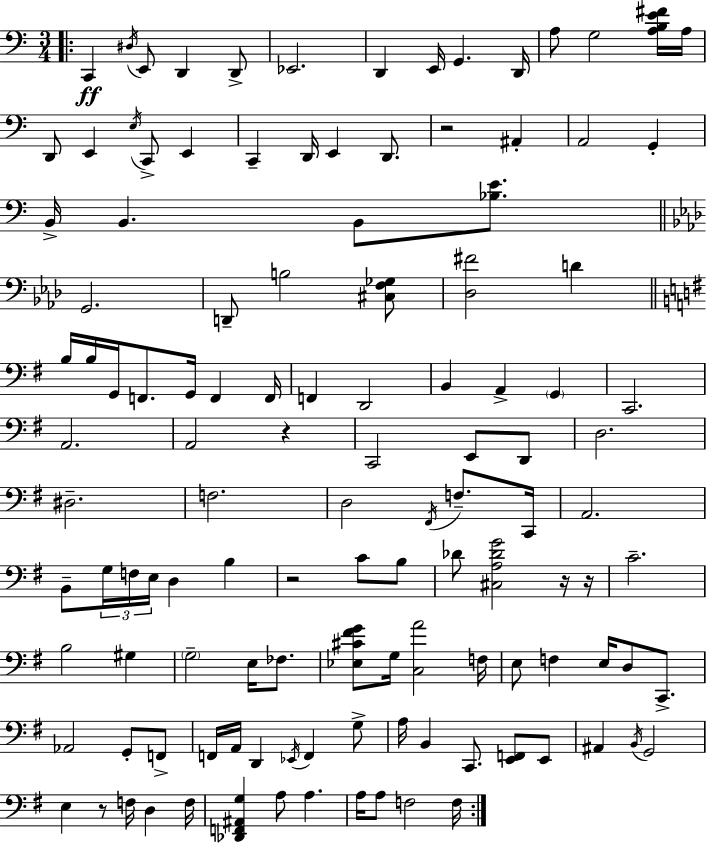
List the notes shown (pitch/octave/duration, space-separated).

C2/q {D#3/s} E2/e D2/q D2/e Eb2/h. D2/q E2/s G2/q. D2/s A3/e G3/h [A3,B3,E4,F#4]/s A3/s D2/e E2/q {E3/s} C2/e E2/q C2/q D2/s E2/q D2/e. R/h A#2/q A2/h G2/q B2/s B2/q. B2/e [Bb3,E4]/e. G2/h. D2/e B3/h [C#3,F3,Gb3]/e [Db3,F#4]/h D4/q B3/s B3/s G2/s F2/e. G2/s F2/q F2/s F2/q D2/h B2/q A2/q G2/q C2/h. A2/h. A2/h R/q C2/h E2/e D2/e D3/h. D#3/h. F3/h. D3/h {F#2/s} F3/e. C2/s A2/h. B2/e 3(G3/s F3/s E3/s) D3/q B3/q R/h C4/e B3/e Db4/e [C#3,A3,Db4,G4]/h R/s R/s C4/h. B3/h G#3/q G3/h E3/s Fb3/e. [Eb3,C#4,F#4,G4]/e G3/s [C3,A4]/h F3/s E3/e F3/q E3/s D3/e C2/e. Ab2/h G2/e F2/e F2/s A2/s D2/q {Eb2/s} F2/q G3/e A3/s B2/q C2/e. [E2,F2]/e E2/e A#2/q {B2/s} G2/h E3/q R/e F3/s D3/q F3/s [Db2,F2,A#2,G3]/q A3/e A3/q. A3/s A3/e F3/h F3/s